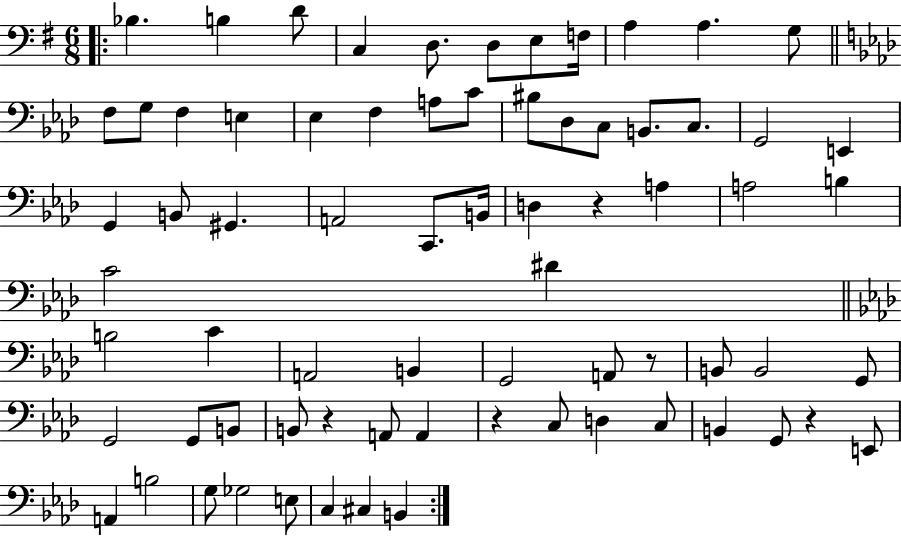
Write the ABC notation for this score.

X:1
T:
M:6/8
L:1/8
K:G clef=bass
|: _B,3 =B,2 D | C,2 D,3/2 D, E, =F,/2 | A,2 A,3 G, ||
K:Ab clef=bass
F, G, F,2 =E,2 | E,2 F,2 =A, C | ^B, D, C, =B,,3/2 C,3/2 | G,,4 =E,,2 |
G,,2 =B,, ^G,,3 | =A,,4 C,,3/2 =B,,/2 | =D,2 z2 =A,2 | =A,4 =B,2 |
C4 ^D2 ||
K:Ab clef=bass
=B,4 C2 | =A,,4 =B,,2 | G,,4 =A,, z | =B,, =B,,4 G,, |
G,,4 G,, =B,, | =B,, z2 =A,, =A,,2 | z2 C, =D,2 C, | =B,,2 G,, z2 =E,, |
=A,,2 =B,4 | G, _G,4 =E, | C,2 ^C,2 =B,,2 :|